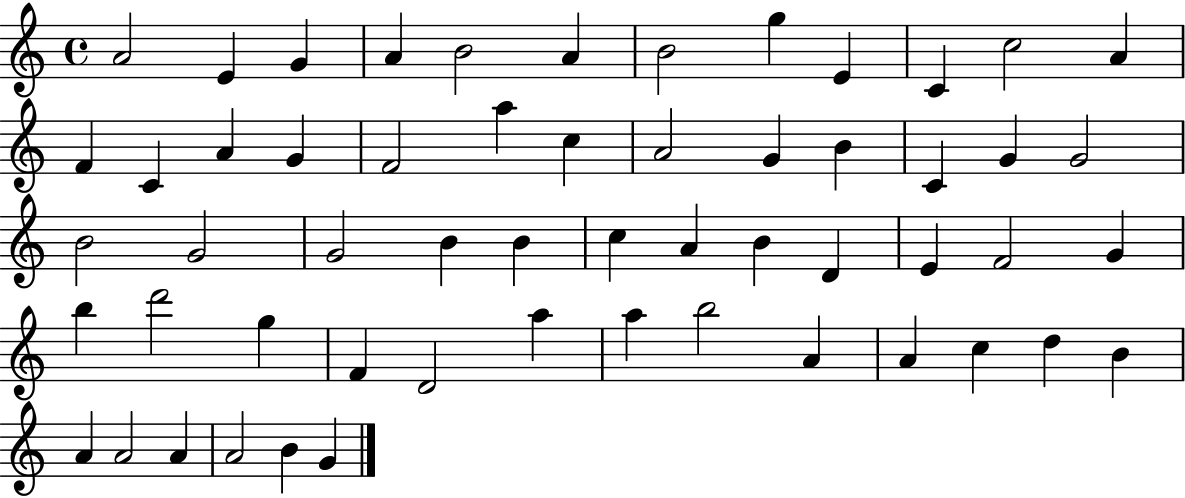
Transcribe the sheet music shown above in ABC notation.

X:1
T:
M:C
L:1/8
K:C
A4 E2 G2 | A2 B4 A2 | B4 g2 E2 | C2 c4 A2 |
F2 C2 A2 G2 | F4 a2 c2 | A4 G2 B2 | C2 G2 G4 |
B4 G4 | G4 B2 B2 | c2 A2 B2 D2 | E2 F4 G2 |
b2 d'4 g2 | F2 D4 a2 | a2 b4 A2 | A2 c2 d2 B2 |
A2 A4 A2 | A4 B2 G2 |]